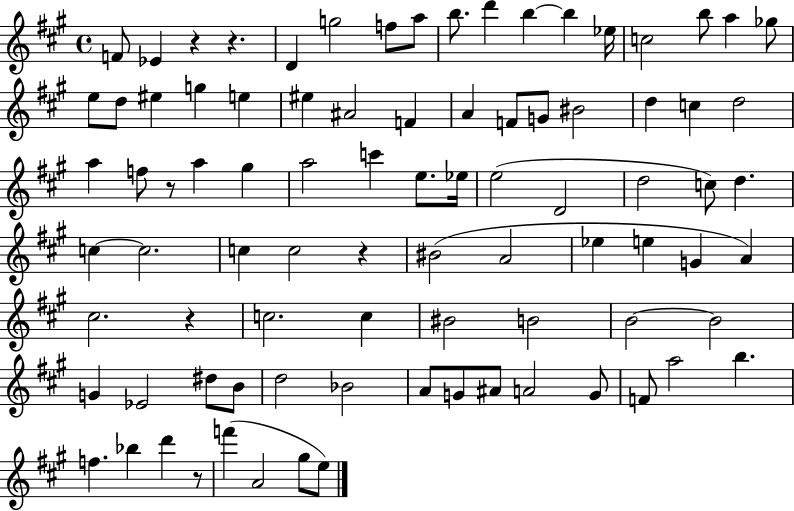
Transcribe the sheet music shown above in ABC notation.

X:1
T:
M:C
L:1/8
K:A
=F _E2 z2 z3 | D2 =g4 =f a | b3/2 d'2 b2- b2 _e/2 | =c4 b a2 _g |
e d ^e2 =g2 =e2 | ^e2 ^A4 =F2 | A2 =F =G ^B4 | d2 =c2 d4 |
a2 =f z a2 g2 | a4 =c'2 e3/2 _e/2 | (e4 D4 | d4 =c) d3 |
=c2- =c6 | =c2 =c4 z2 | (^B4 A4 | _e2 =e2 =G2 A2) |
c6 z2 | =c6 =c2 | ^B4 =B4 | B4- B4 |
=G2 _E4 ^d B | d4 _B4 | A =G ^A =A4 =G | =F a4 b3 |
=f3 _b2 d'2 z | (=f'2 A4 g e) |]